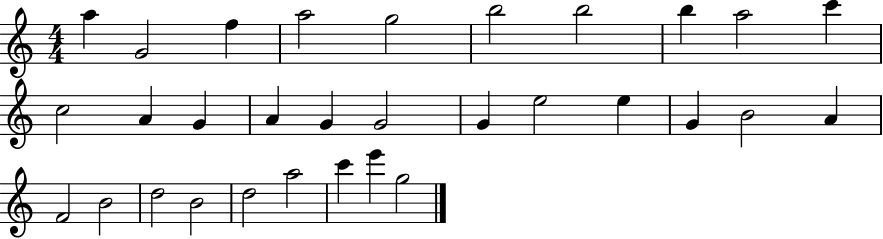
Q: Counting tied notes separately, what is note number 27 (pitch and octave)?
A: D5